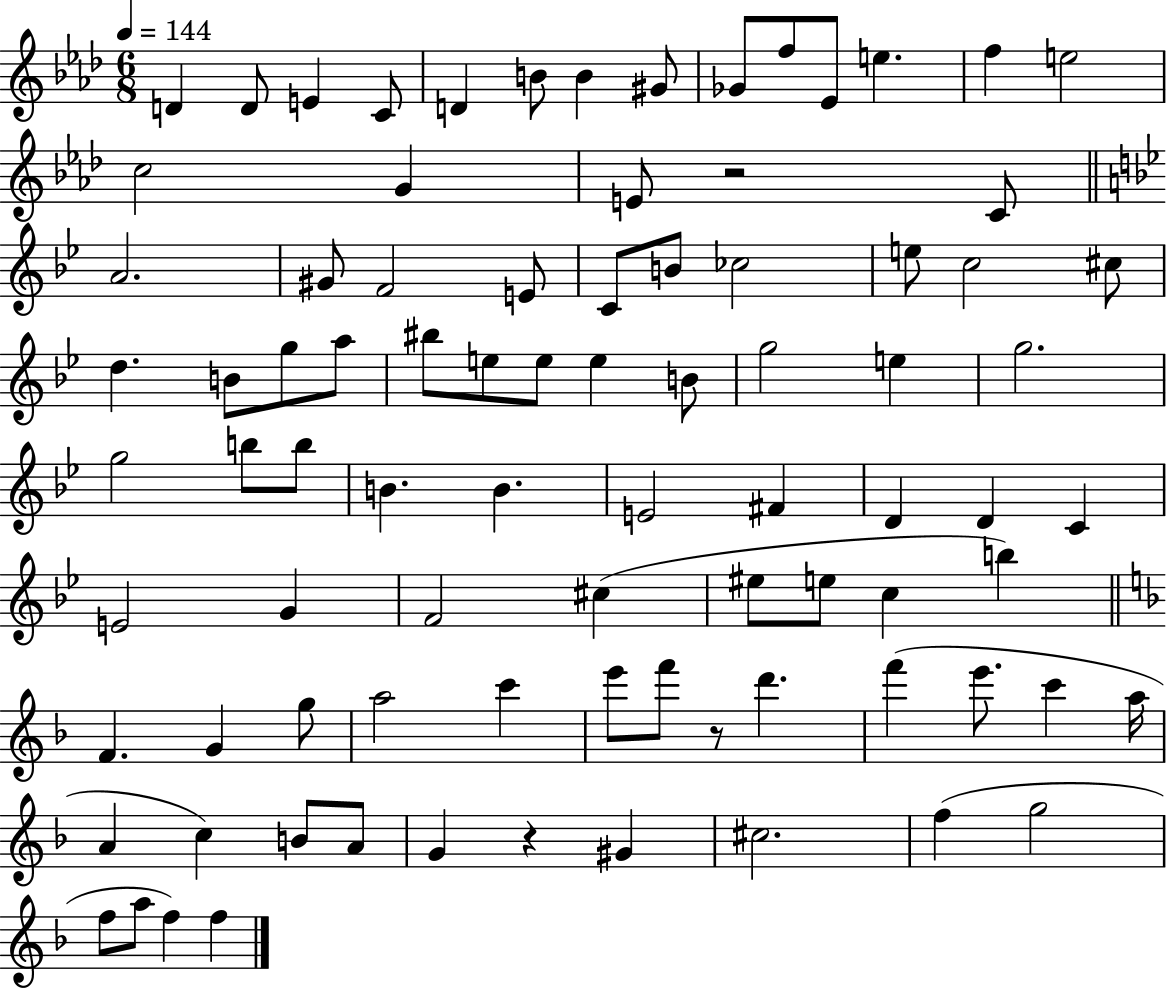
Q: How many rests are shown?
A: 3